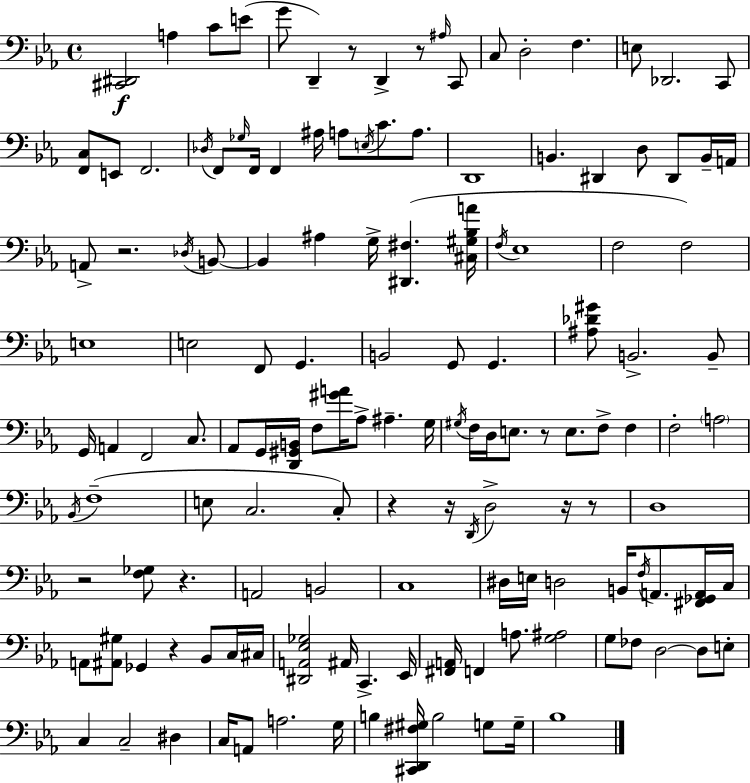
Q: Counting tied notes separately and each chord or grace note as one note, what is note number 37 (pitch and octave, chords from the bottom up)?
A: Db3